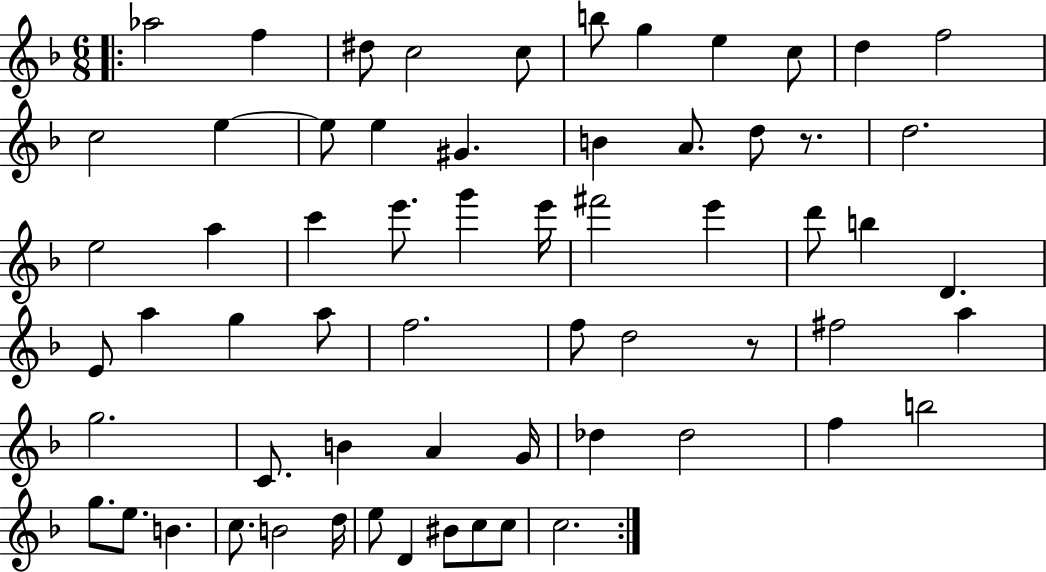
{
  \clef treble
  \numericTimeSignature
  \time 6/8
  \key f \major
  \repeat volta 2 { \bar ".|:" aes''2 f''4 | dis''8 c''2 c''8 | b''8 g''4 e''4 c''8 | d''4 f''2 | \break c''2 e''4~ | e''8 e''4 gis'4. | b'4 a'8. d''8 r8. | d''2. | \break e''2 a''4 | c'''4 e'''8. g'''4 e'''16 | fis'''2 e'''4 | d'''8 b''4 d'4. | \break e'8 a''4 g''4 a''8 | f''2. | f''8 d''2 r8 | fis''2 a''4 | \break g''2. | c'8. b'4 a'4 g'16 | des''4 des''2 | f''4 b''2 | \break g''8. e''8. b'4. | c''8. b'2 d''16 | e''8 d'4 bis'8 c''8 c''8 | c''2. | \break }
}